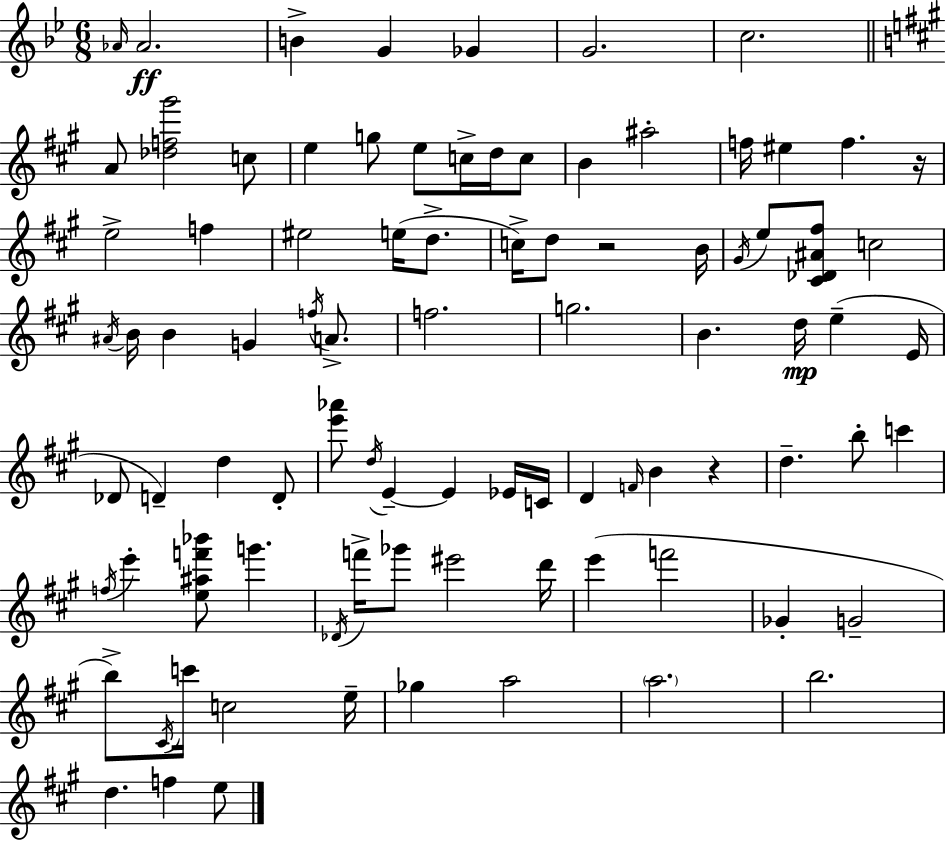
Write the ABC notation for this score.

X:1
T:
M:6/8
L:1/8
K:Bb
{_A/2} !ff!_A6 | !accent!=B2 G2 _G2 | G6 | c6 ||
K:A
A [_d=fg']4 =c | e2 =g e !accent!=c/2 d/2 =c | B2 .^a4 | =f/2 ^e2 =f3 z/2 |
!accent!e4 =f2 | ^e4 (=e/2 !accent!d3/2 | !accent!=c/2) d z4 B/2 | {/G/2} e [C_D^Af] =c4 |
{/^A/2} B/2 B2 =G2 {/=f/2} !accent!=A3/2 | =f6 | =g6 | B3 !mp!d/2 (!tenuto!e2 E/2 |
_D !tenuto!=D2) =d2 .=D | [e'_a'] {/d/2} !tenuto!E2- E2 _E/2 =C/2 | D2 {=F/2} B2 z2 | !tenuto!d3 .b =c'2 |
{/=f/2} .e'2 [e^a=f'_b'] =g'3 | {/_D/2} !accent!=f'/2 _g' ^e'4 =d'/2 | (e'2 =f'4 | ._G2 !tenuto!=G4 |
!accent!b) {/C/2} =c'/2 =c4 !tenuto!e/2 | _g2 a4 | a6 | b6 |
d3 =f2 e |]